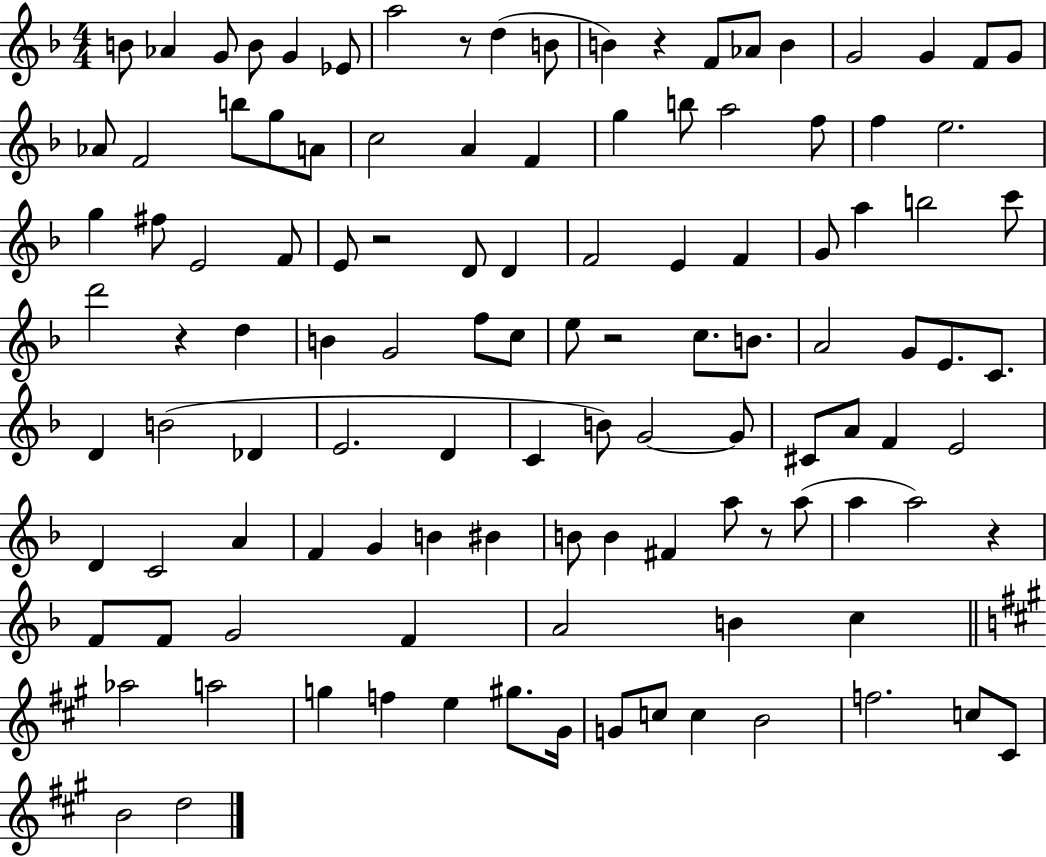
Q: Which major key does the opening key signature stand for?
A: F major